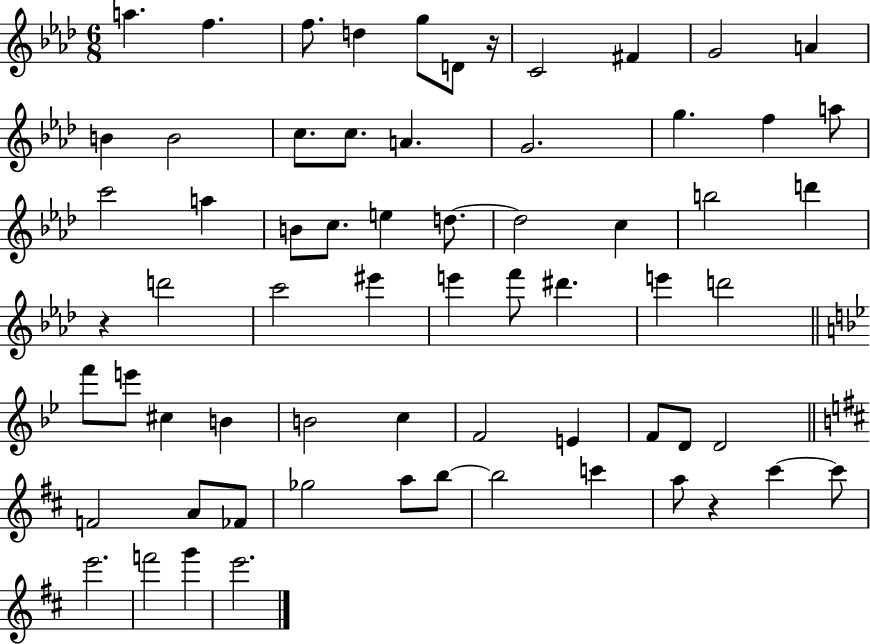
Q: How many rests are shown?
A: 3